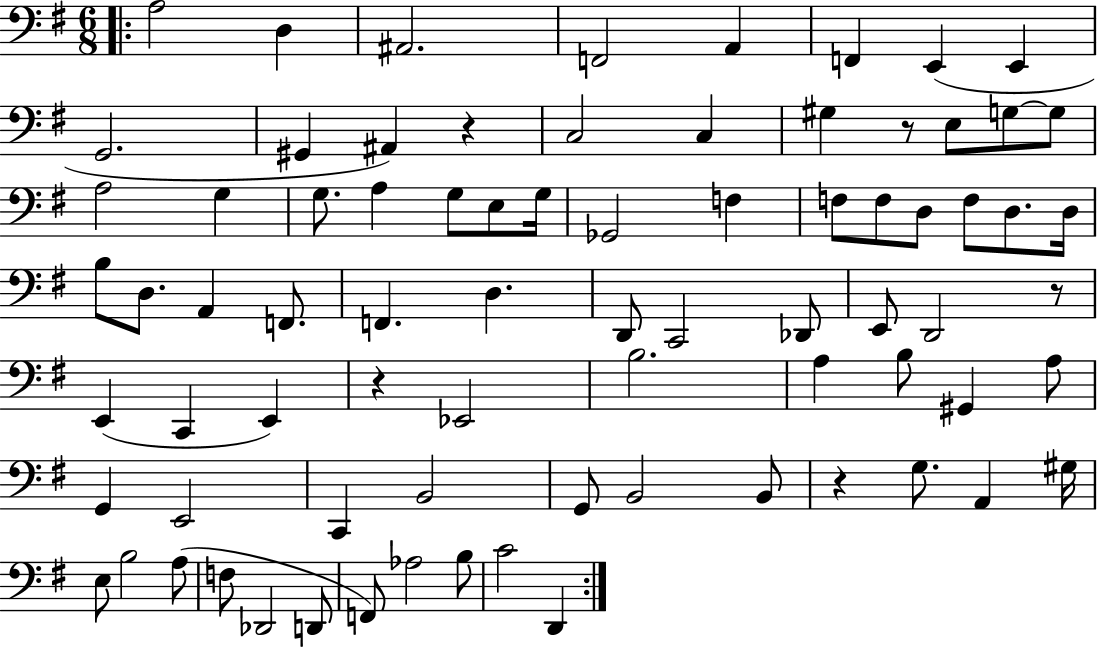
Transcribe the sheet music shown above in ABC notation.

X:1
T:
M:6/8
L:1/8
K:G clef=bass
|: A,4 D,2 | ^A,,6 | =F,,4 A,,2 | =F,,2 (E,,2 E,,2 |
G,,6 | ^G,,2 ^A,,2) z2 | C,4 C,2 | ^G,2 z E, =G,- =G, |
A,4 G,2 | G,3/2 A,2 G, E, G,/2 | _G,,4 =F,2 | =F, =F, D, =F, D,3/2 D,/2 |
B, D,3/2 A,,2 =F,,3/2 | =F,,3 D,3 | D,, C,,4 _D,, | E,, D,,4 z |
(E,,2 C,,2 E,,2) | z2 _E,,4 | B,6 | A,2 B, ^G,,2 A, |
G,,2 E,,4 | C,,2 B,,4 | G,, B,,4 B,, | z2 G,3/2 A,,2 ^G,/2 |
E, B,4 (A, | =F, _D,,4 =D,, | =F,,) _A,4 B, | C4 D,,2 :|